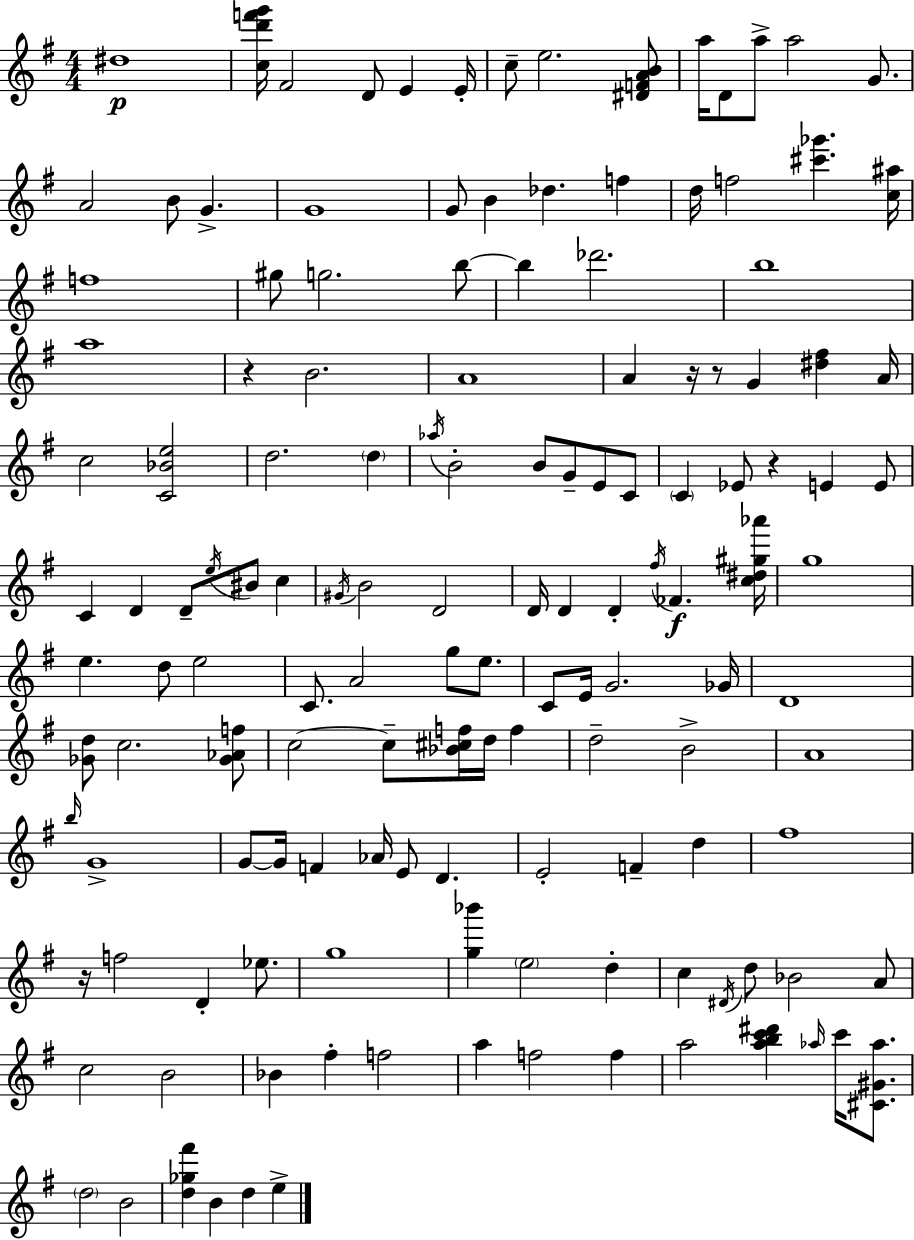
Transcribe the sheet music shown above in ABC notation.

X:1
T:
M:4/4
L:1/8
K:G
!p!^d8 | [cd'=f'g']/2 ^F4 D E2 .E/2 | !tenuto!c e6 [^D=FAB] | a/2 D !accent!a a4 G3/2 |
A4 B !accent!G3 | G8 | G B2 _d3 =f2 | d/2 =f4 [^c'_g']3 [=c^a]/2 |
=f8 | ^g =g6 b- | b2 _d'6 | b8 |
a8 | z2 B6 | A8 | A2 z/2 z G2 [^df]2 A/2 |
c4 [C_Be]4 | d6 d2 | {/_a/2} .B4 B !tenuto!G E C | C2 _E z2 =E2 =E |
C2 D2 !tenuto!D {/e/2} ^B c2 | {/^G/2} B4 D4 | D/2 D2 .D2 {/f/2} !f!_F3 [c^d^g_a']/2 | g8 |
e3 d e4 | C3/2 A4 g e3/2 | C E/2 G6 _G/2 | D8 |
[_Gd] c6 [_G_A=f] | c4- !tenuto!c [_B^c=f]/2 d/2 =f2 | !tenuto!d4 !accent!B4 | A8 |
{b/2} !accent!G8 | G- G/2 =F2 _A/2 E D3 | .E4 !tenuto!=F2 d2 | f8 |
z/2 =f4 .D2 _e3/2 | g8 | [g_b']2 e4 .d2 | c2 {/^D/2} =d _B4 A |
c4 B4 | _B2 .f2 =f4 | a2 =f4 =f2 | a4 [abc'^d']2 {_a/2} c'/2 [^C^G_a]3/2 |
d4 B4 | [d_gf']2 B2 d2 !accent!e2 |]